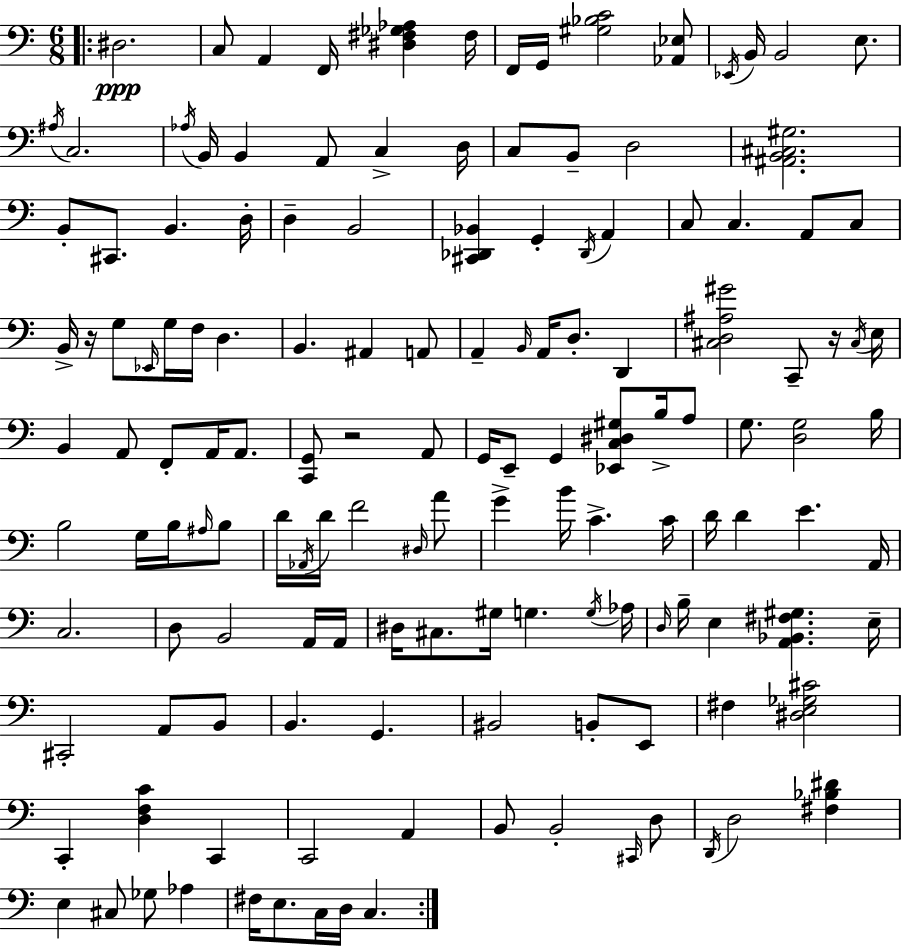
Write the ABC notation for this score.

X:1
T:
M:6/8
L:1/8
K:Am clef=bass
|: !ppp!^D,6 | C, A,,2 F,,/2 [^D,^F,_G,_A,]2 ^F,/2 | F,,/2 G,,/2 [^G,_B,C]4 [_A,,_E,] | {/_E,,/2} B,,/2 B,,4 =E,3/2 |
{/^A,/2} C,6 | {/_A,/2} B,,/2 B,,2 =A,, !accent!C,2 D,/2 | C, !tenuto!B,, D,4 | [^A,,B,,^C,^G,]6 |
.B,, ^C,,3/2 B,,3 .D,/2 | !tenuto!D,2 B,,4 | [^C,,_D,,_B,,]2 .G,,2 {/_D,,/2} A,,2 | C, C,3 A,, C, |
!accent!B,,/2 z/2 G, {_E,,/2} G,/2 F,/2 D,3 | B,,3 ^A,,2 =A,, | !tenuto!A,,2 {B,,/2} A,,/2 .D,3/2 D,,2 | [^C,D,^A,^G]4 !tenuto!=C,, z/2 {/^C,/2} E,/2 |
B,,2 A,, .F,, A,,/2 A,,3/2 | [C,,G,,] z4 A,, | G,,/2 !tenuto!E,, G,,2 [_E,,C,^D,^G,] !accent!B,/2 A, | G,3/2 [D,G,]4 B,/2 |
B,4 G,/2 B,/2 {^A,/2} B, | D/2 {/_A,,/2} D/2 F4 {^D,/2} =A | !accent!G2 B/2 !accent!C3 C/2 | D/2 D2 E3 A,,/2 |
C,6 | D, B,,4 A,,/2 A,,/2 | ^D,/2 ^C,3/2 ^G,/2 =G,3 {/=G,/2} _A,/2 | {D,/2} !tenuto!B,/2 E,2 [A,,_B,,^F,^G,]3 !tenuto!E,/2 |
.^C,,4 A,, B,, | B,,3 G,,3 | ^B,,4 .=B,, E,, | ^F,2 [^D,E,_G,^C]4 |
.C,,2 [D,F,C]2 C,,2 | C,,4 A,,2 | B,, .B,,4 {^C,,/2} D, | {/D,,/2} D,4 [^F,_B,^D]2 |
E,2 ^C, _G, _A,2 | ^F,/2 E,3/2 C,/2 D,/2 C,3 :|